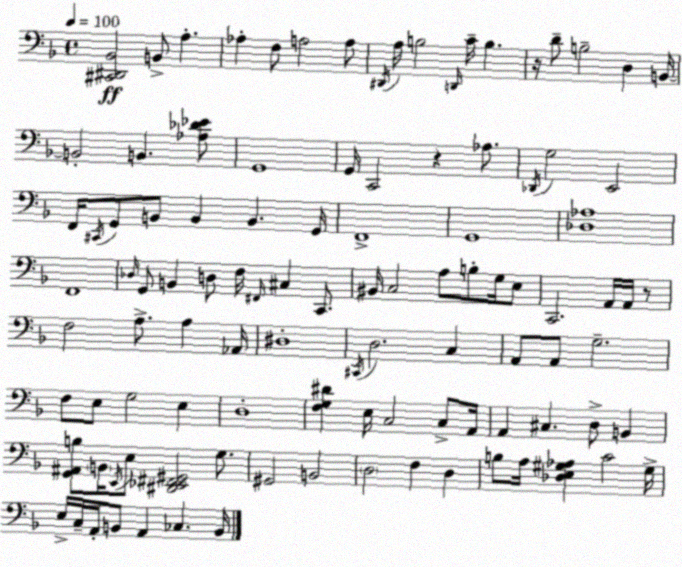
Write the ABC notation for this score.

X:1
T:
M:C
L:1/8
Q:1/4=100
K:F clef=bass
!ff![^C,,^D,,B,,]4 !accent!=B,, .A,3 | ._A,2 F, =A,4 =A, | {/^D,,/2} A,/2 =B,4 {=D,,/2} !tenuto!C/2 =B,3 | z/2 !tenuto!D !tenuto!=B,4 D,2 =B,,/2- |
.=B,,4 =B,,3 [_A,_D_E] | G,,8 | G,,/2 C,,4 z2 _A,3/2 | {/_D,,/2} G,4 E,,4 |
F,,/2 {/^C,,/2} G,, =B,, =B,,2 =B,,3 G,,/2 | !accent!F,,8 | G,,8 | [_D,_A,]8 |
F,,8 | {_D,/2} G,, =B,,2 =D, F,/2 {^F,,/2} ^C,2 =C,,3/2 | ^B,,/2 C,4 A, .=B, G,/2 E, | C,,6 A,,/2 A,,/2 z |
F,4 !accent!A,3/2 A,2 _A,,/2 | .^D,8 | {/^C,,/2} D,6 =C,2 | A,, A,, !tenuto!G,6 |
F, E, G,4 E,2 | .D,8 | [F,G,^D]2 E,/2 C,4 !accent!C, A,,/2 | A,,2 ^C,3 !accent!D, =B,,2 |
[G,,^A,,=B,] =B,,/2 {/E,,/2} E, [^D,,_E,,^F,,^G,,]4 =G,3/2 | ^G,,4 =B,,4 | D,4 F,2 D,2 | =B, A,/2 [_D,E,^G,_A,]2 C4 !accent!^G,/2 |
!accent!E,/2 !tenuto!C,/2 .A,,/2 =B,, A,,2 _C,3 =B,,/2 |]